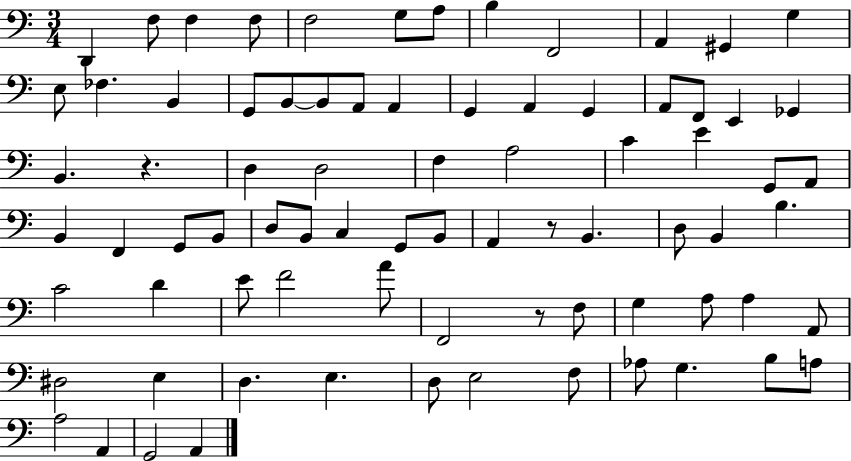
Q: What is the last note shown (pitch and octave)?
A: A2